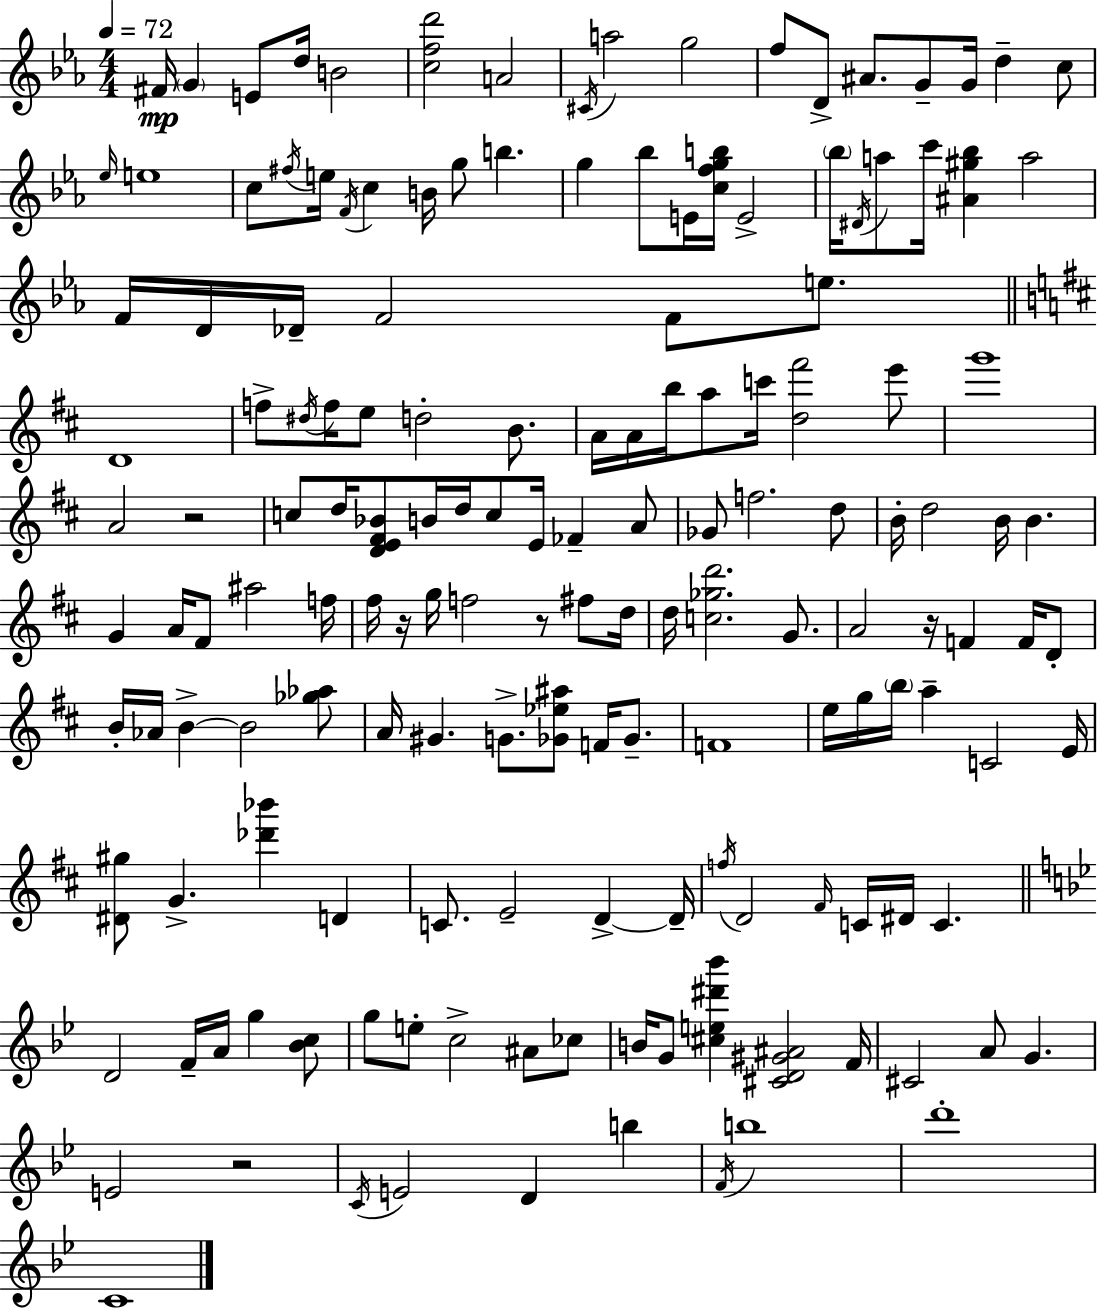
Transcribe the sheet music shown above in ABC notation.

X:1
T:
M:4/4
L:1/8
Q:1/4=72
K:Eb
!mp!^F/2 G2 =E d/2 =B4 | [cfd']4 =A4 | {/^C/2} =a4 g4 | f !accent!D ^A3/2 !tenuto!G G/2 !tenuto!d2 c |
{e/2} =e8 | c {/^f/2} =e/2 {/=F/2} c2 =B/2 g =b3 | g2 b =E/2 [cfg=b]/2 !accent!=E4 | b/2 {/^D/2} =a c'/2 [^A^gb]2 =a4 |
F/2 D/2 !tenuto!_D/2 F4 F =e3/2 ||
K:D
D8 | !accent!=f {/^d/2} =f/2 e .=d4 B3/2 | A/2 A/2 b/2 a =c'/2 [df']4 e' | g'8 |
A4 z4 | =c d/2 [DEF_B] =B/2 d/2 =c E/2 !tenuto!_F2 A | _G =f6 d | .B/2 d4 B/2 B3 |
G2 A/2 F ^a4 =f/2 | f/2 z/2 g/2 =f4 z ^f d/2 | d/2 [=c_gd']6 =G3/2 | A4 z/2 =F2 =F/2 .D |
.B/2 _A/2 !accent!B2- B4 [_g_a] | A/2 ^G3 !accent!=G3/2 [_G_e^a] =F/2 !tenuto!_G3/2 | =F8 | e/2 g/2 b/2 !tenuto!a2 =C4 E/2 |
[^D^g] !accent!=G3 [_d'_b']2 =D2 | =C3/2 !tenuto!E4 !accent!D2- !tenuto!D/2 | {/=f/2} D4 {^F/2} =C/2 ^D/2 =C3 ||
K:Bb
D4 !tenuto!F/2 A/2 g2 [Bc] | g .=e !accent!c4 ^A _c | =B/2 G [^c=e^d'_b']2 [^C=D^G^A]4 F/2 | ^C4 A G3 |
=E4 z4 | {/C/2} =E4 D2 =b2 | {/F/2} =b8 | .d'8 |
C8 |]